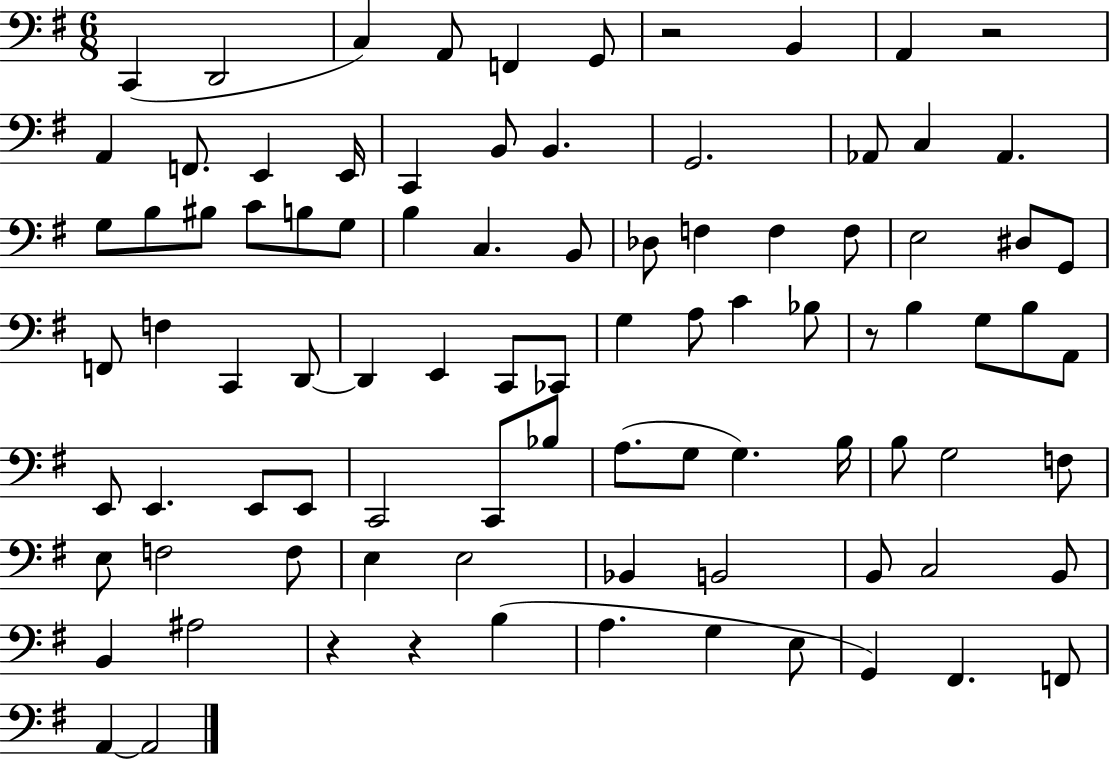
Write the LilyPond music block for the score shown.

{
  \clef bass
  \numericTimeSignature
  \time 6/8
  \key g \major
  c,4( d,2 | c4) a,8 f,4 g,8 | r2 b,4 | a,4 r2 | \break a,4 f,8. e,4 e,16 | c,4 b,8 b,4. | g,2. | aes,8 c4 aes,4. | \break g8 b8 bis8 c'8 b8 g8 | b4 c4. b,8 | des8 f4 f4 f8 | e2 dis8 g,8 | \break f,8 f4 c,4 d,8~ | d,4 e,4 c,8 ces,8 | g4 a8 c'4 bes8 | r8 b4 g8 b8 a,8 | \break e,8 e,4. e,8 e,8 | c,2 c,8 bes8 | a8.( g8 g4.) b16 | b8 g2 f8 | \break e8 f2 f8 | e4 e2 | bes,4 b,2 | b,8 c2 b,8 | \break b,4 ais2 | r4 r4 b4( | a4. g4 e8 | g,4) fis,4. f,8 | \break a,4~ a,2 | \bar "|."
}